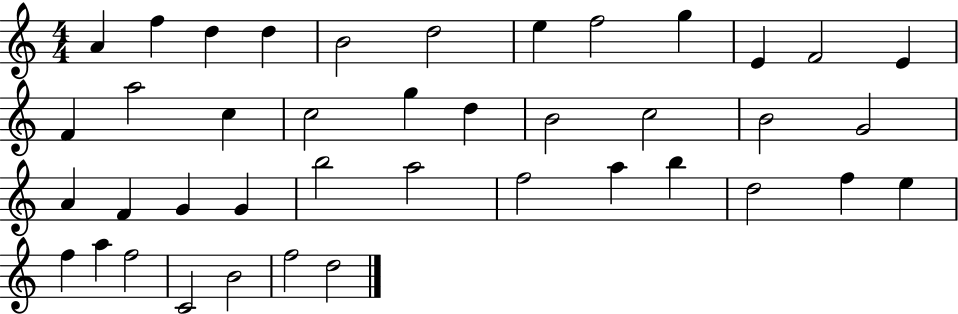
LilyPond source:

{
  \clef treble
  \numericTimeSignature
  \time 4/4
  \key c \major
  a'4 f''4 d''4 d''4 | b'2 d''2 | e''4 f''2 g''4 | e'4 f'2 e'4 | \break f'4 a''2 c''4 | c''2 g''4 d''4 | b'2 c''2 | b'2 g'2 | \break a'4 f'4 g'4 g'4 | b''2 a''2 | f''2 a''4 b''4 | d''2 f''4 e''4 | \break f''4 a''4 f''2 | c'2 b'2 | f''2 d''2 | \bar "|."
}